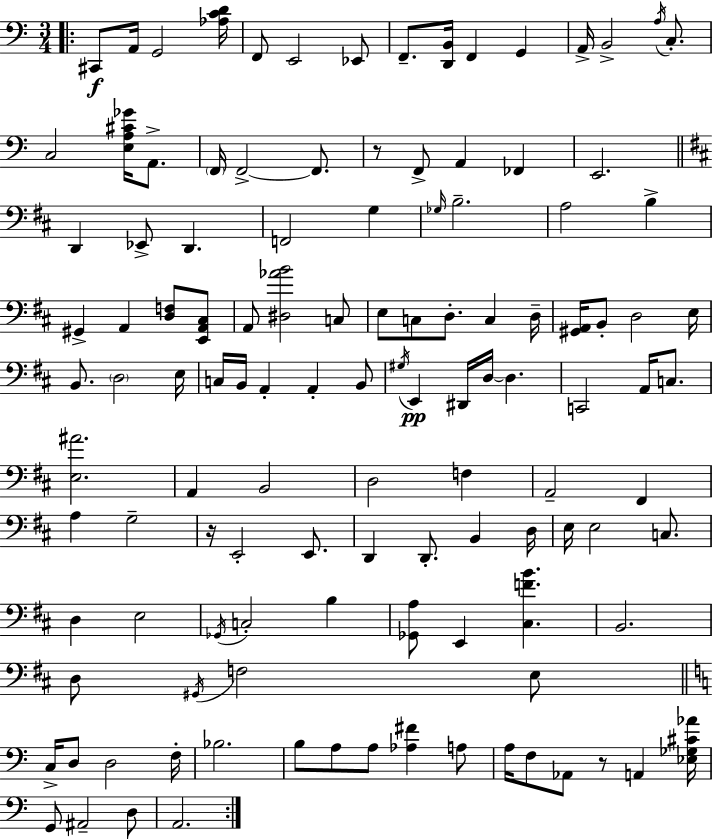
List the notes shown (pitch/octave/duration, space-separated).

C#2/e A2/s G2/h [Ab3,C4,D4]/s F2/e E2/h Eb2/e F2/e. [D2,B2]/s F2/q G2/q A2/s B2/h {A3/s} C3/e. C3/h [E3,A3,C#4,Gb4]/s A2/e. F2/s F2/h F2/e. R/e F2/e A2/q Fb2/q E2/h. D2/q Eb2/e D2/q. F2/h G3/q {Gb3/s} B3/h. A3/h B3/q G#2/q A2/q [D3,F3]/e [E2,A2,C#3]/e A2/e [D#3,Ab4,B4]/h C3/e E3/e C3/e D3/e. C3/q D3/s [G#2,A2]/s B2/e D3/h E3/s B2/e. D3/h E3/s C3/s B2/s A2/q A2/q B2/e {G#3/s} E2/q D#2/s D3/s D3/q. C2/h A2/s C3/e. [E3,A#4]/h. A2/q B2/h D3/h F3/q A2/h F#2/q A3/q G3/h R/s E2/h E2/e. D2/q D2/e. B2/q D3/s E3/s E3/h C3/e. D3/q E3/h {Gb2/s} C3/h B3/q [Gb2,A3]/e E2/q [C#3,F4,B4]/q. B2/h. D3/e {G#2/s} F3/h E3/e C3/s D3/e D3/h F3/s Bb3/h. B3/e A3/e A3/e [Ab3,F#4]/q A3/e A3/s F3/e Ab2/e R/e A2/q [Eb3,Gb3,C#4,Ab4]/s G2/e A#2/h D3/e A2/h.